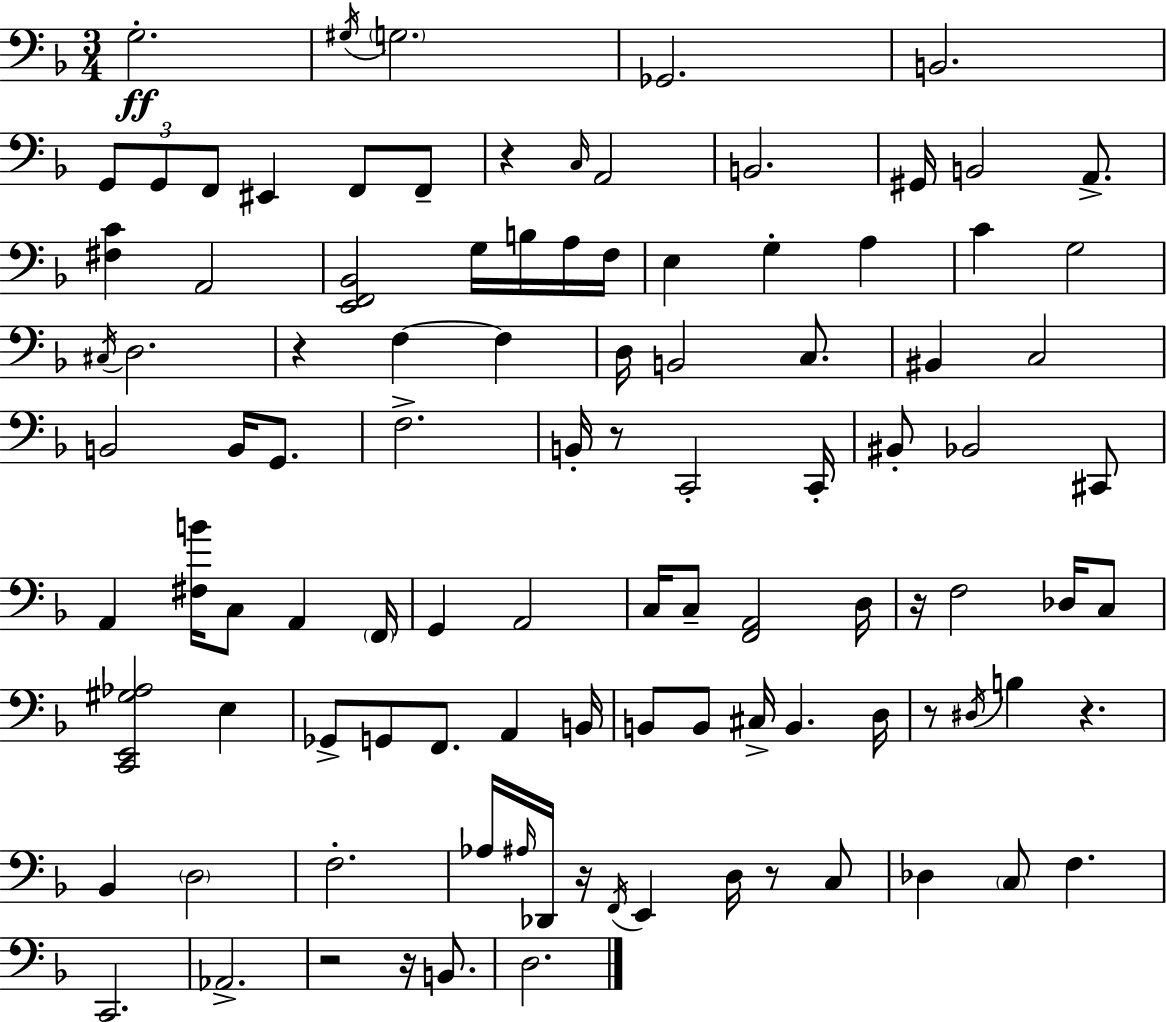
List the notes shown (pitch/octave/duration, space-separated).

G3/h. {G#3/s} G3/h. Gb2/h. B2/h. 3(G2/e G2/e F2/e) E#2/q F2/e F2/e R/q {C3/s} A2/h B2/h. G#2/s B2/h A2/e. [F#3,C4]/q A2/h [E2,F2,Bb2]/h G3/s B3/s A3/s F3/s E3/q G3/q A3/q C4/q G3/h {C#3/s} D3/h. R/q F3/q F3/q D3/s B2/h C3/e. B#2/q C3/h B2/h B2/s G2/e. F3/h. B2/s R/e C2/h C2/s B#2/e Bb2/h C#2/e A2/q [F#3,B4]/s C3/e A2/q F2/s G2/q A2/h C3/s C3/e [F2,A2]/h D3/s R/s F3/h Db3/s C3/e [C2,E2,G#3,Ab3]/h E3/q Gb2/e G2/e F2/e. A2/q B2/s B2/e B2/e C#3/s B2/q. D3/s R/e {D#3/s} B3/q R/q. Bb2/q D3/h F3/h. Ab3/s {A#3/s} Db2/s R/s {F2/s} E2/q D3/s R/e C3/e Db3/q C3/e F3/q. C2/h. Ab2/h. R/h R/s B2/e. D3/h.